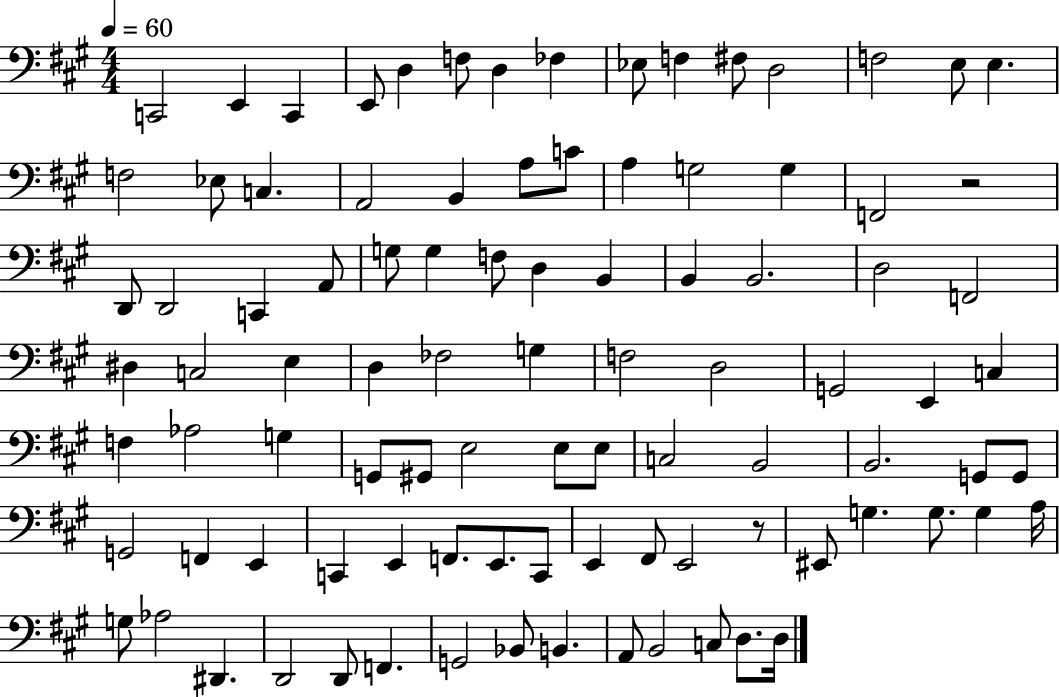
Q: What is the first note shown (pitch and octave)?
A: C2